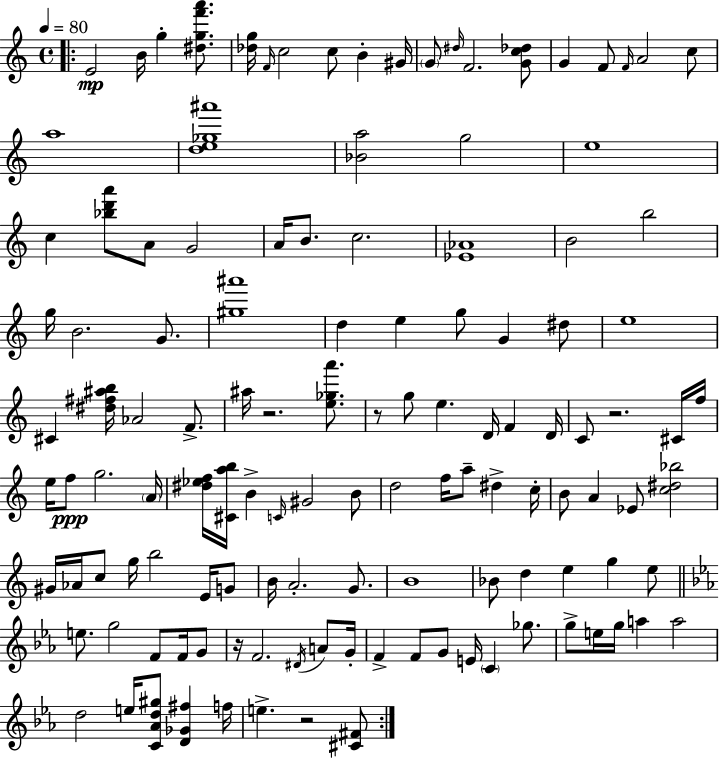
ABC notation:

X:1
T:
M:C
L:1/8
Q:1/4=80
K:C
|: !mp!E4 B/2 .g2 [^dgf'a']3/2 | [_dg]/2 {F/2} c4 c .B2 ^G/2 | G {^d/2} F6 [Gc_d] | G2 F {F/2} A4 c |
a8 | [de_g^a']8 | [_Ba]4 g4 | e8 |
c2 [_bd'a'] A G4 | A/2 B3/2 c6 | [_E_A]8 | B4 b4 |
g/2 B6 G3/2 | [^g^a']8 | d2 e2 g G2 ^d | e8 |
^C2 [^d^f^ab]/2 _A4 !accent!=F3/2 | ^a/2 z6 [e_g=a']3/2 | z g e3 D/2 F2 D/2 | C z6 ^C/2 f/2 |
e/2 !ppp!f g6 A/2 | [^d_ef]/2 [^Cab]/2 !accent!B2 {=C/2} ^G4 B | d4 f/2 !tenuto!a !accent!^d2 .c/2 | B A2 _E [c^d_b]4 |
^G/2 _A/2 c =g/2 b4 E/2 =G | B/2 .A6 G3/2 | B8 | _B d2 e2 g2 e ||
K:Cm
=e3/2 g4 F F/2 G | z/2 F6 {/^D/2} =A .G/2 | !accent!F2 F G =E/2 C2 _g3/2 | !accent!g =e/2 g/2 =a2 =a4 |
d4 =e/2 [CAd^g] [D_G^f]2 =f/2 | !accent!=e3 z4 [^C^F] :|